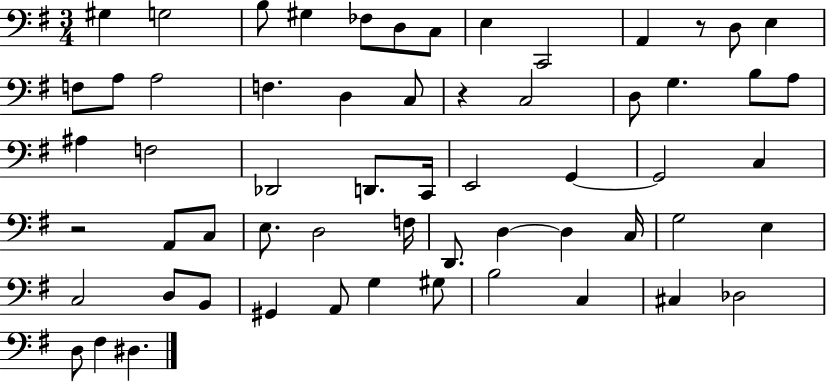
X:1
T:
M:3/4
L:1/8
K:G clef=bass
^G,2 =G,4 | B, ^G,2 _F, D, C, | E,2 C,,4 | A,,2 z D, E,2 |
=F, A, A,4 | =F,3 D,2 C, | z2 C,4 | D, G,3 B, A, |
^A,2 =F,4 | _D,,4 =D,,3/2 C,,/2 | E,,4 G,,2- | G,,4 C,2 |
z4 A,, C, | E,3/2 D,4 =F,/2 | D,,3/2 D,2- D,2 C,/2 | G,4 E,2 |
C,4 D, B,, | ^G,,2 A,, =G,2 ^G, | B,4 C,2 | ^C,2 _D,4 |
D, F,2 ^D,3 |]